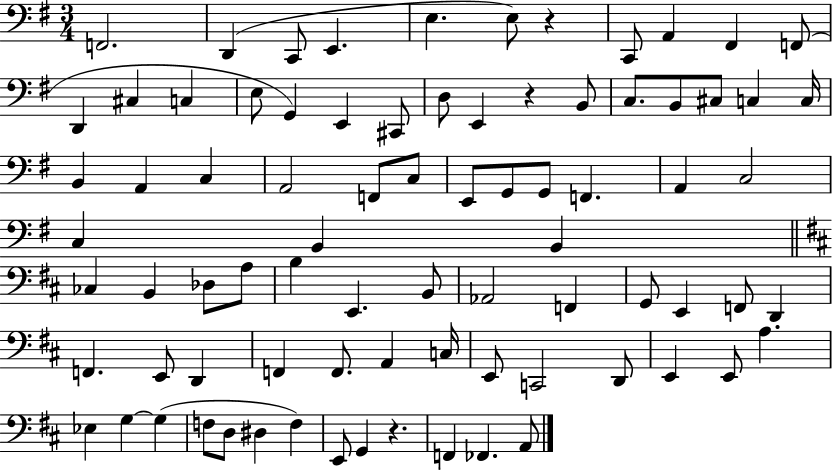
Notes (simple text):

F2/h. D2/q C2/e E2/q. E3/q. E3/e R/q C2/e A2/q F#2/q F2/e D2/q C#3/q C3/q E3/e G2/q E2/q C#2/e D3/e E2/q R/q B2/e C3/e. B2/e C#3/e C3/q C3/s B2/q A2/q C3/q A2/h F2/e C3/e E2/e G2/e G2/e F2/q. A2/q C3/h C3/q B2/q B2/q Cb3/q B2/q Db3/e A3/e B3/q E2/q. B2/e Ab2/h F2/q G2/e E2/q F2/e D2/q F2/q. E2/e D2/q F2/q F2/e. A2/q C3/s E2/e C2/h D2/e E2/q E2/e A3/q. Eb3/q G3/q G3/q F3/e D3/e D#3/q F3/q E2/e G2/q R/q. F2/q Fb2/q. A2/e